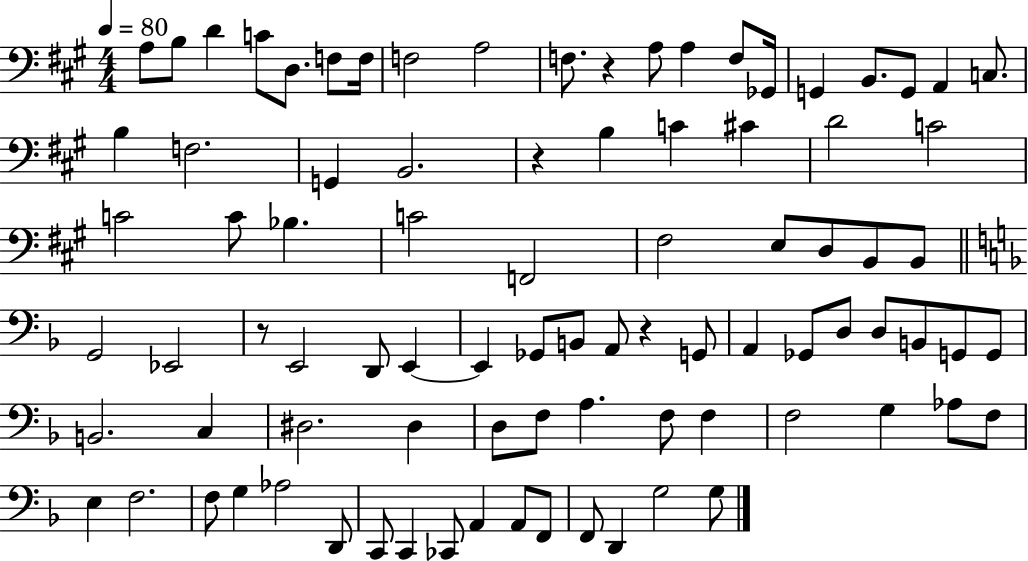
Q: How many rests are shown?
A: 4